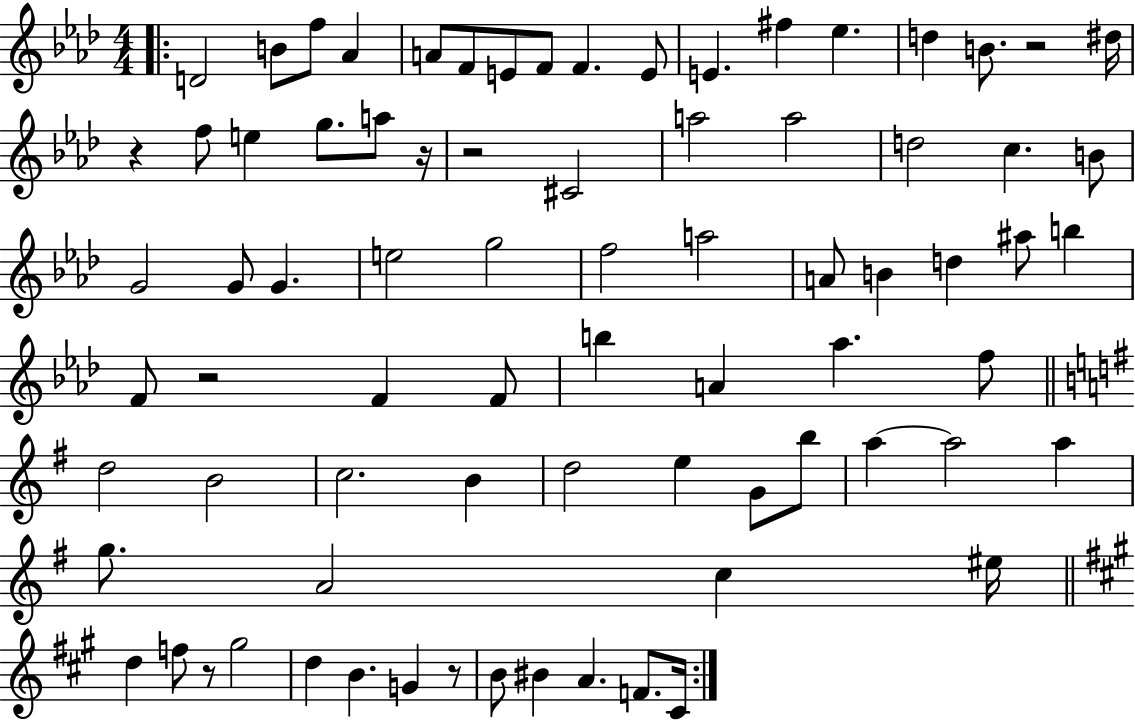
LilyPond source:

{
  \clef treble
  \numericTimeSignature
  \time 4/4
  \key aes \major
  \repeat volta 2 { \bar ".|:" d'2 b'8 f''8 aes'4 | a'8 f'8 e'8 f'8 f'4. e'8 | e'4. fis''4 ees''4. | d''4 b'8. r2 dis''16 | \break r4 f''8 e''4 g''8. a''8 r16 | r2 cis'2 | a''2 a''2 | d''2 c''4. b'8 | \break g'2 g'8 g'4. | e''2 g''2 | f''2 a''2 | a'8 b'4 d''4 ais''8 b''4 | \break f'8 r2 f'4 f'8 | b''4 a'4 aes''4. f''8 | \bar "||" \break \key g \major d''2 b'2 | c''2. b'4 | d''2 e''4 g'8 b''8 | a''4~ a''2 a''4 | \break g''8. a'2 c''4 eis''16 | \bar "||" \break \key a \major d''4 f''8 r8 gis''2 | d''4 b'4. g'4 r8 | b'8 bis'4 a'4. f'8. cis'16 | }
}